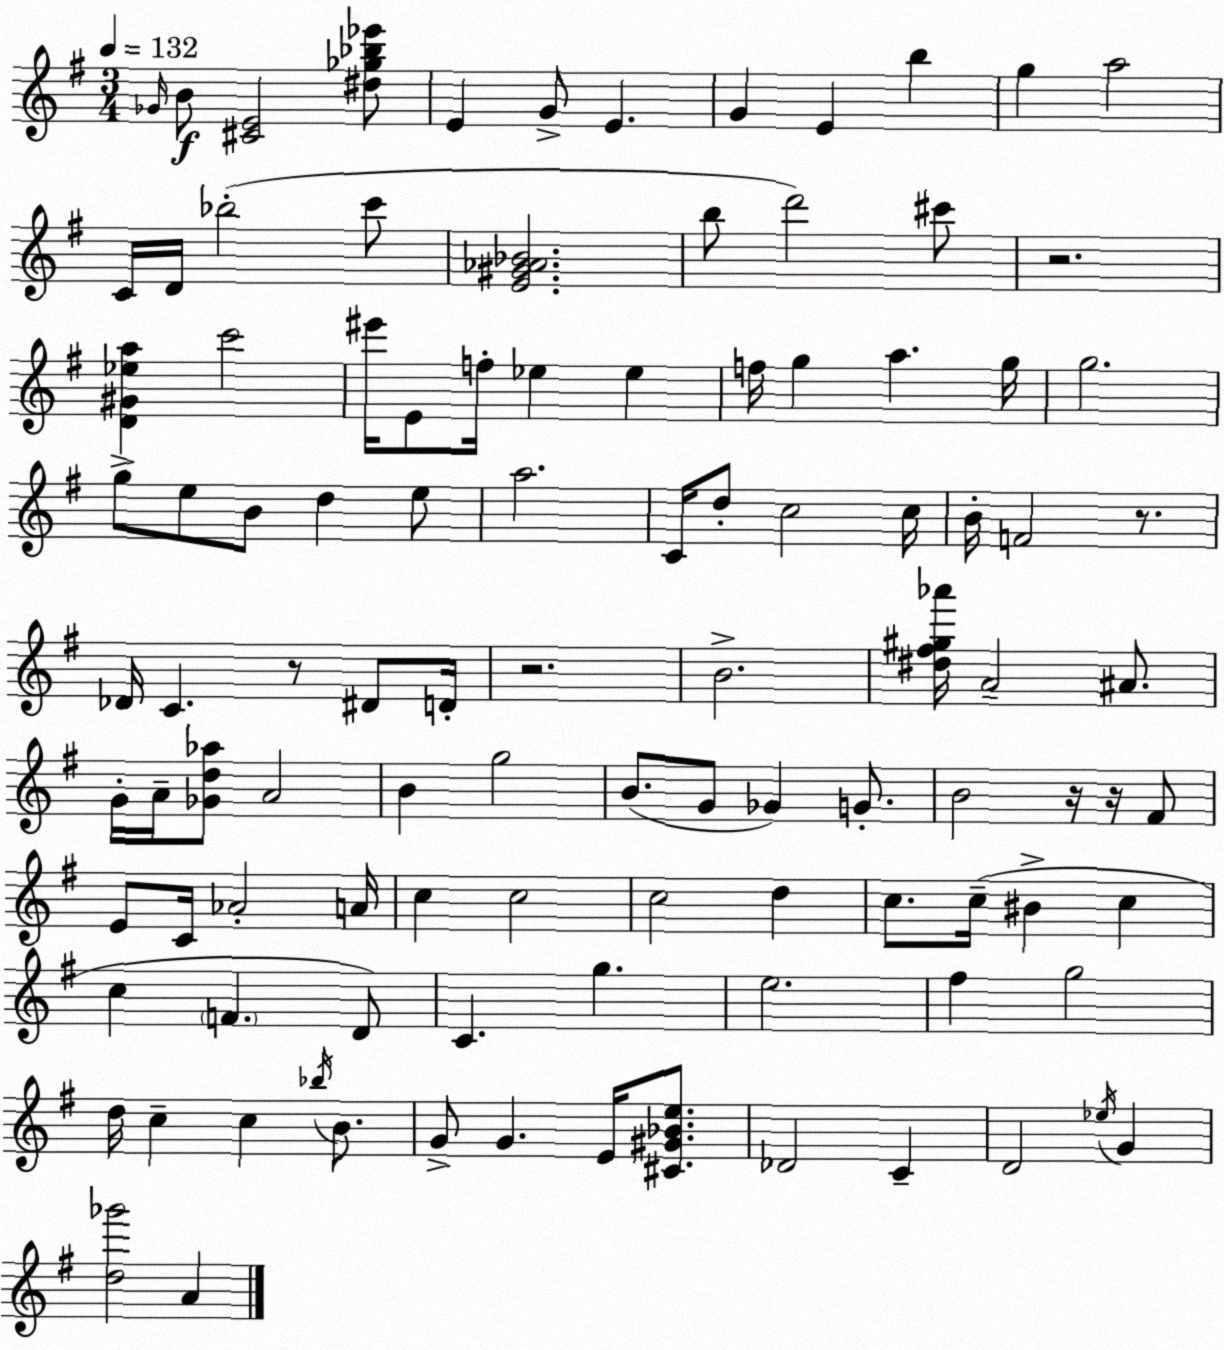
X:1
T:
M:3/4
L:1/8
Q:1/4=132
K:Em
{_G/2} !f!B [^CE]4 [^d_g_b_e'] | E2 !accent!G E3 | G2 E2 b2 | g2 a4 |
C/2 D/2 (._b4 c' | [E^G_A_B]6 | b d'4) ^c' | z6 |
[D^G_ea]2 c'4 | ^e'/2 =E .=f/2 _e2 _e2 | =f/2 g2 a3 g/2 | g6 |
!accent!g e B d2 e | a6 | C/2 .d c4 c/2 | .B/2 =F4 z3/2 |
_D/2 C3 z ^D .=D/2 | z6 | !accent!B6 | [^df^g_a']/2 !tenuto!=A4 ^A3/2 |
.G/2 !tenuto!A/2 [_Gd_a] =A4 | B2 g4 | (B3/2 G _G2) .=G3/2 | B4 z/2 z/2 F |
E C/2 ._A4 =A/2 | c2 c4 | c4 d2 | c3/2 (!tenuto!c/2 !accent!^B2 c2 |
c2 =F3 D) | C3 g3 | e6 | f2 g4 |
d/2 !tenuto!c2 c2 {/_b/2} =B3/2 | !accent!G G3 E/2 [^C^G_Be]3/2 | _D4 !tenuto!C2 | D4 {/_e/2} G2 |
[d_g']4 A2 |]